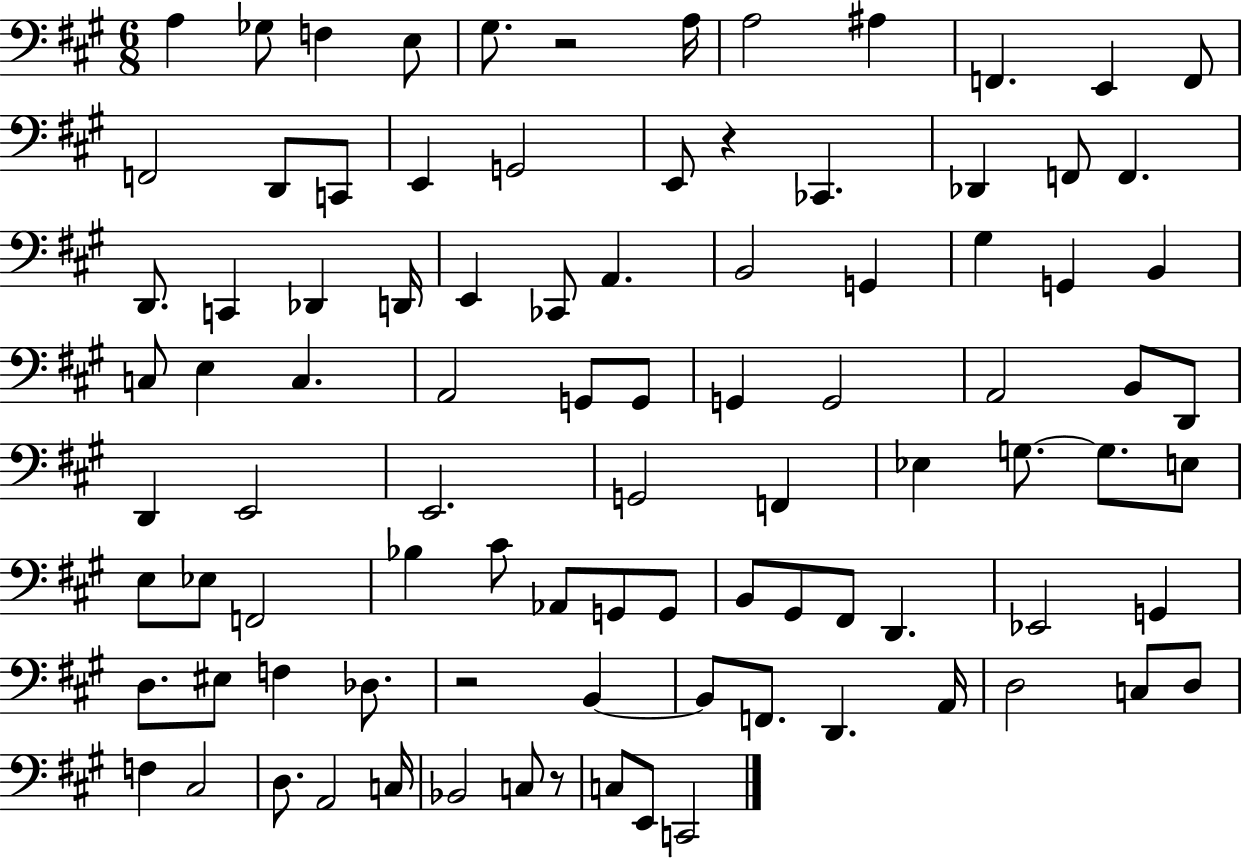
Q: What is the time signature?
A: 6/8